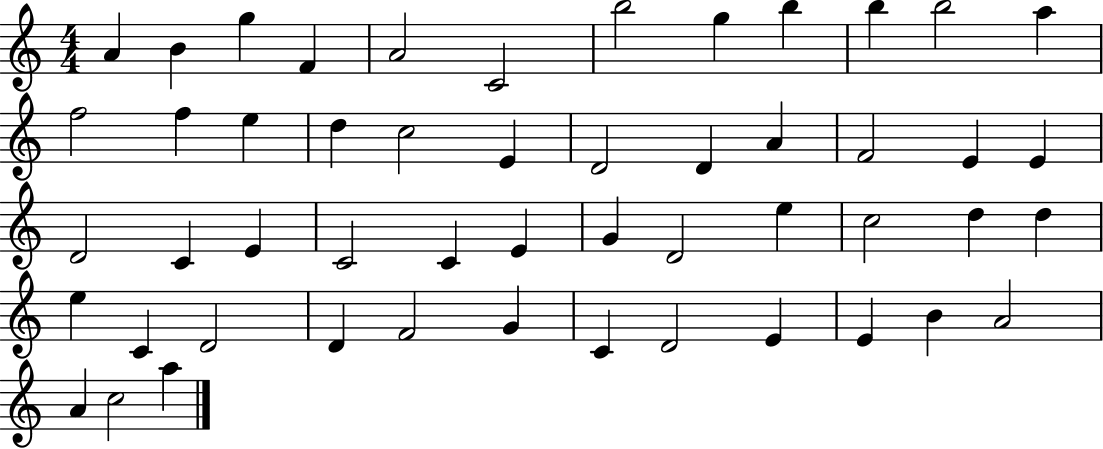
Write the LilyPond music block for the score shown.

{
  \clef treble
  \numericTimeSignature
  \time 4/4
  \key c \major
  a'4 b'4 g''4 f'4 | a'2 c'2 | b''2 g''4 b''4 | b''4 b''2 a''4 | \break f''2 f''4 e''4 | d''4 c''2 e'4 | d'2 d'4 a'4 | f'2 e'4 e'4 | \break d'2 c'4 e'4 | c'2 c'4 e'4 | g'4 d'2 e''4 | c''2 d''4 d''4 | \break e''4 c'4 d'2 | d'4 f'2 g'4 | c'4 d'2 e'4 | e'4 b'4 a'2 | \break a'4 c''2 a''4 | \bar "|."
}